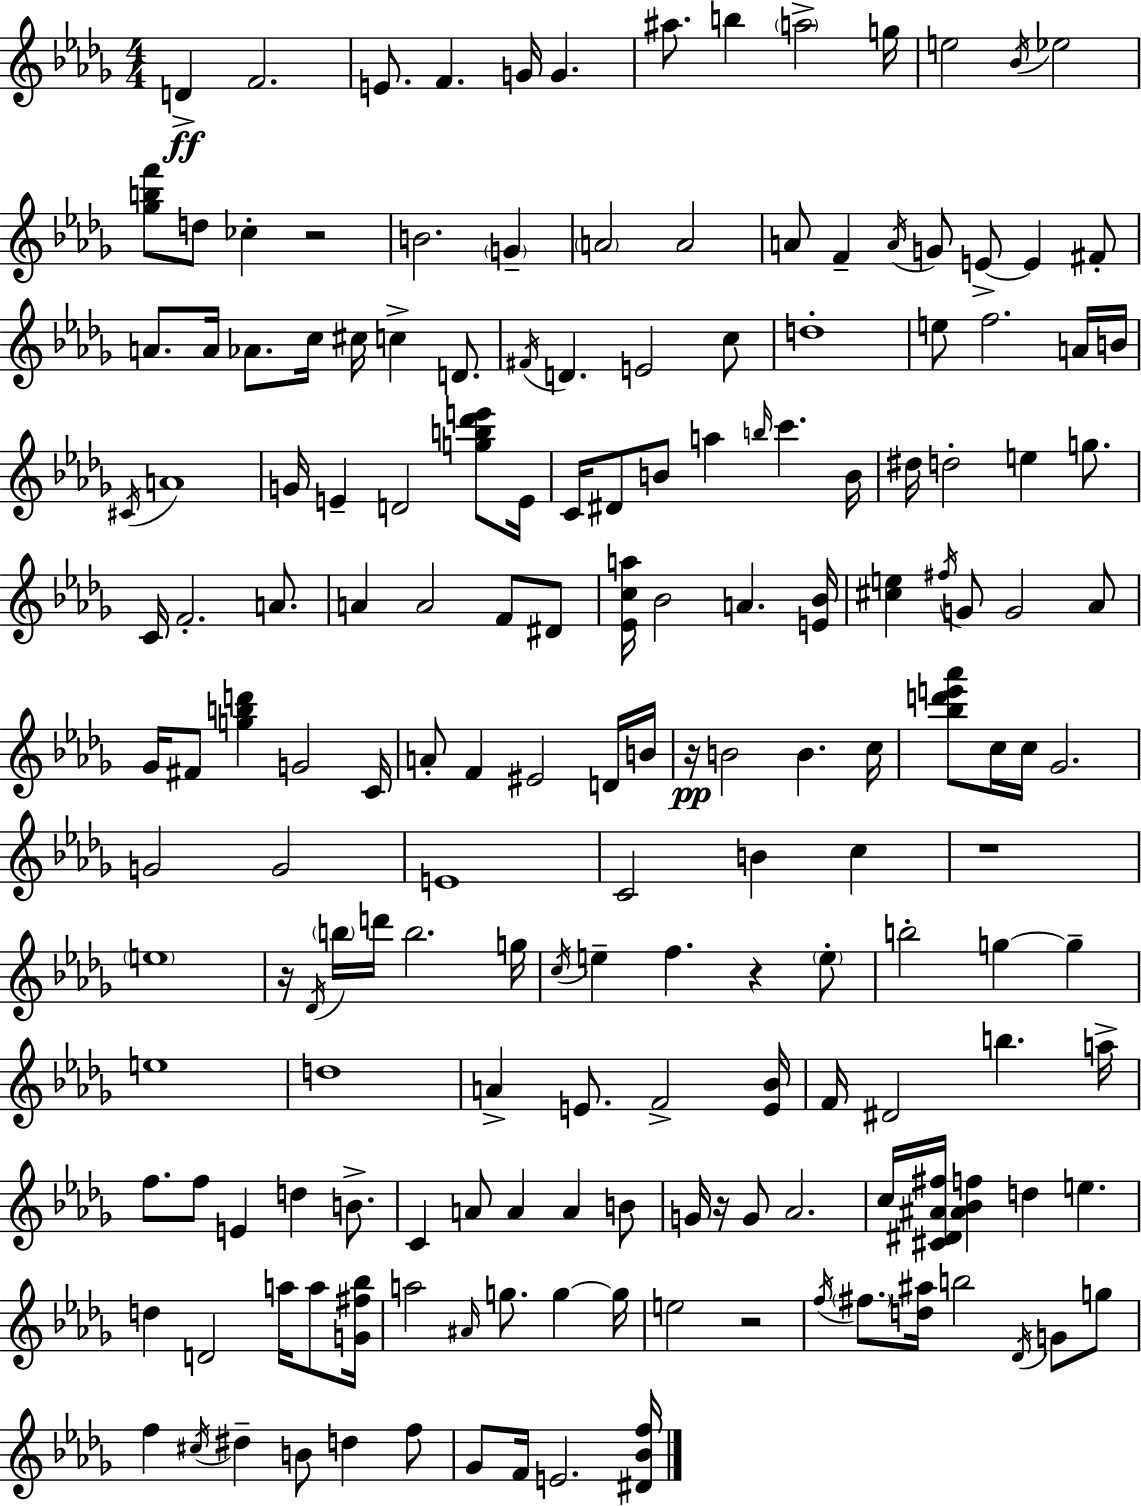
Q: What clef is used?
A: treble